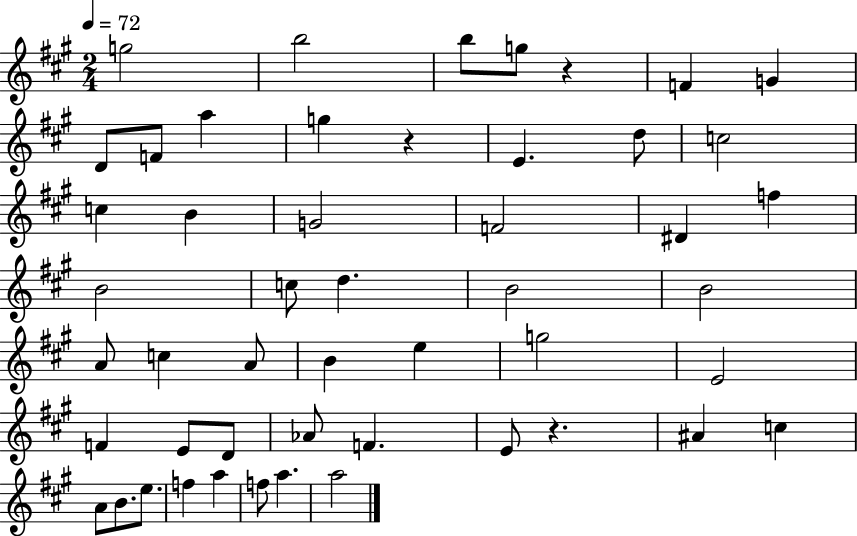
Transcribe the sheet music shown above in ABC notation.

X:1
T:
M:2/4
L:1/8
Q:1/4=72
K:A
=g4 | b4 | b =g z2 | =F2 =G2 |
D =F a2 | =g2 z2 | E3 d | =c4 |
=c2 B2 | =G4 | =F4 | ^D2 =f2 |
B4 | =c d3 | B4 | B4 |
A =c2 A | B2 e2 | =g4 | E4 |
=F2 E D | _A =F3 | E z3 | ^A2 =c2 |
A B3/2 e3/2 | =f2 a2 | =f a3 | a4 |]